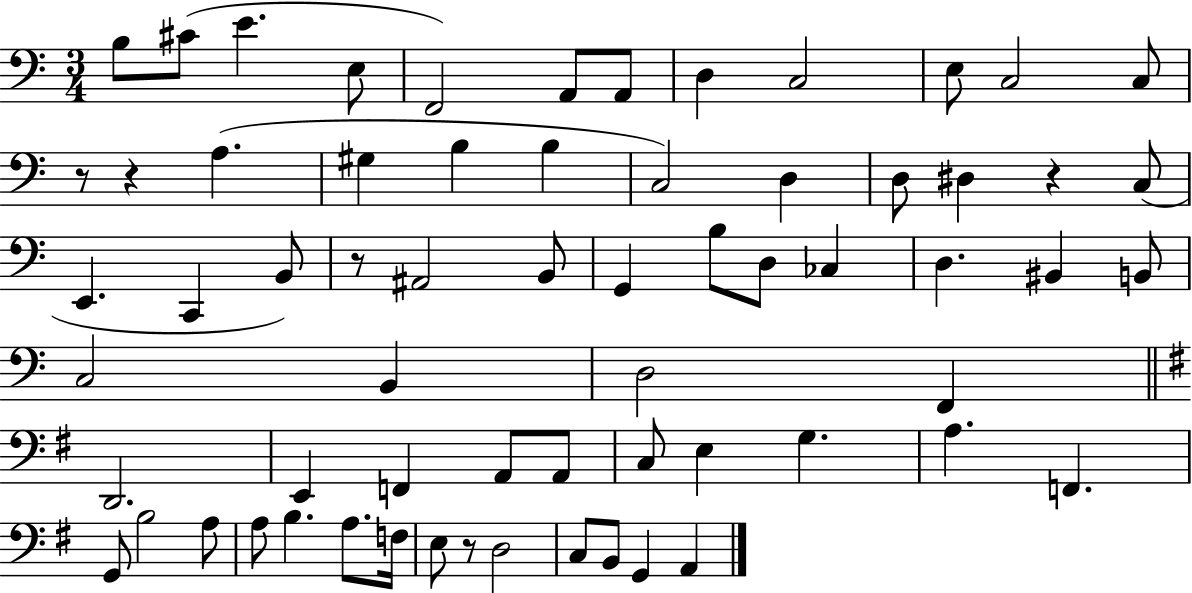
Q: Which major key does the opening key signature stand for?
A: C major